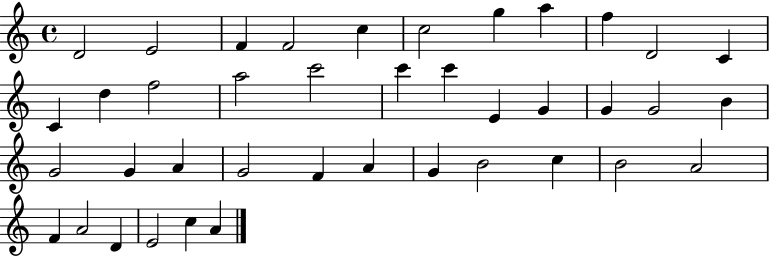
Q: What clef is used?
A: treble